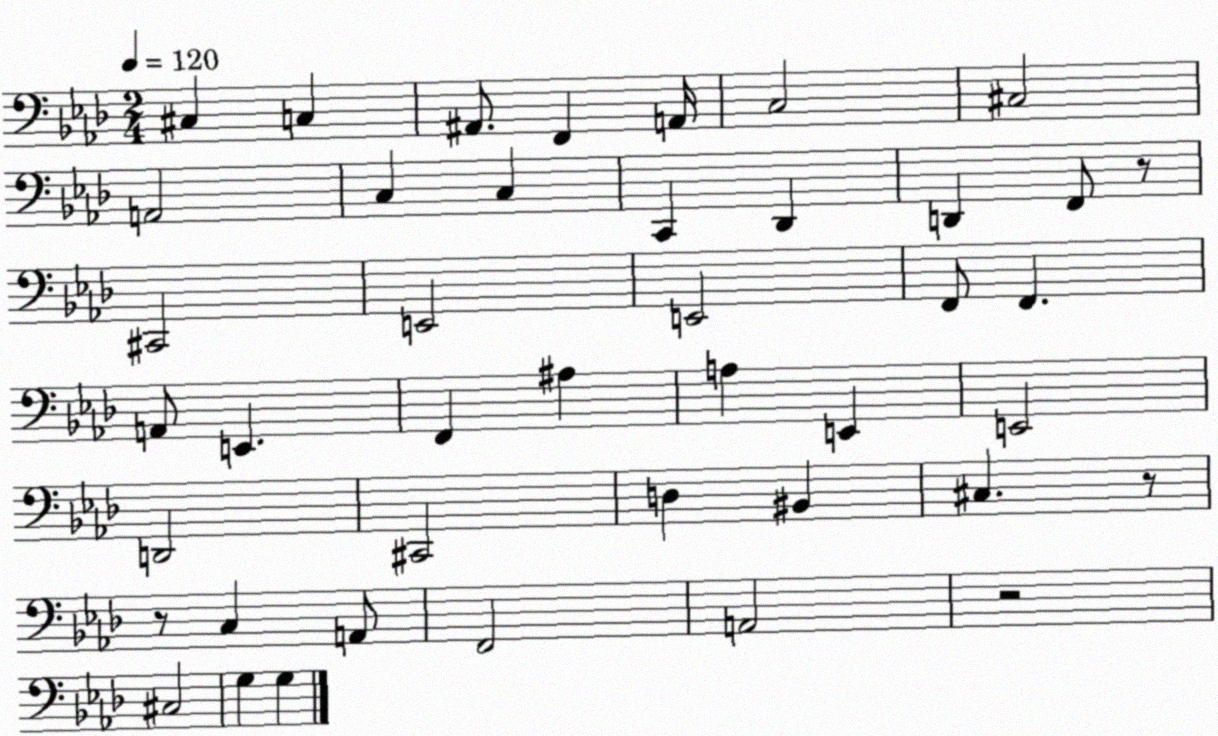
X:1
T:
M:2/4
L:1/8
Q:1/4=120
K:Ab clef=bass
^C,2 =C,2 | ^A,,3/2 F,,2 =A,,/2 | C,4 | ^C,4 |
=A,,4 | C,2 C,2 | C,,2 D,,2 | =D,,2 F,, z |
^C,,4 | =E,,4 | =E,,4 | F,, F,,3 |
=A,, =E,,3 | F,,2 ^A,2 | =A,2 =E,,2 | =E,,4 |
=D,,4 | ^C,,4 | =D,2 ^B,,2 | ^C,3 z |
z C,2 =A,, | F,,4 | =A,,4 | z4 |
^C,4 | G,2 G,2 |]